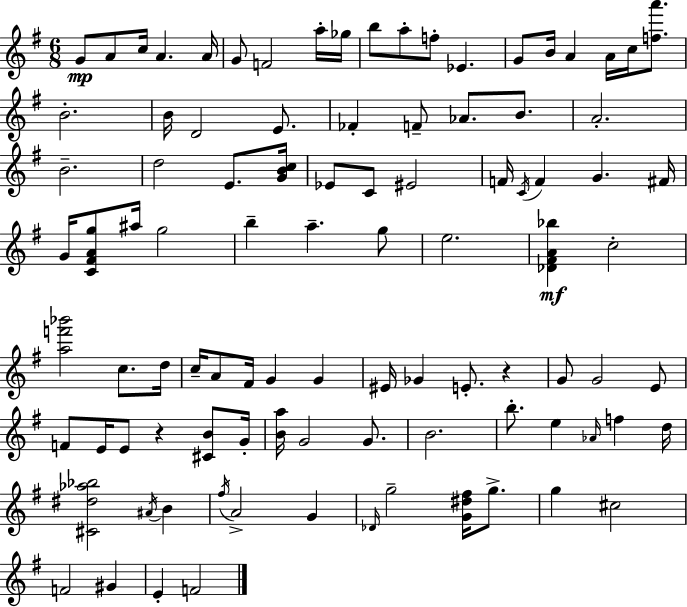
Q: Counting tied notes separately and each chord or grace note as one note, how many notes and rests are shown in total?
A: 96